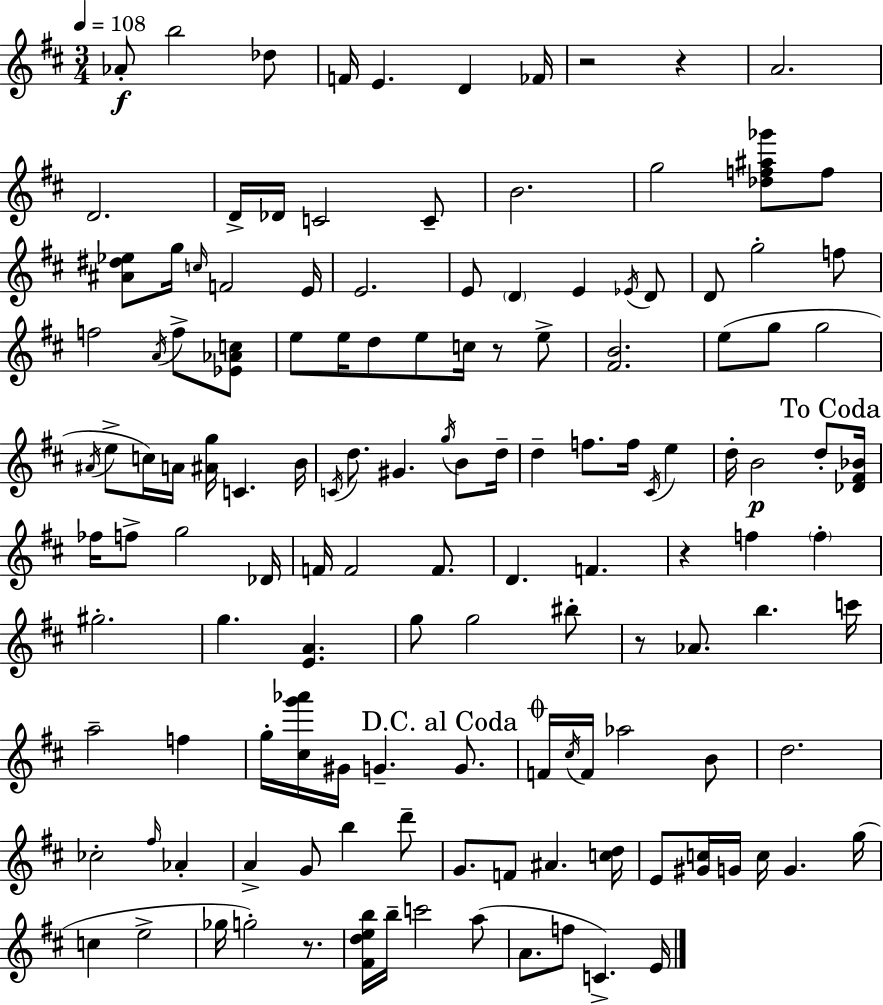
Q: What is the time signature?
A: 3/4